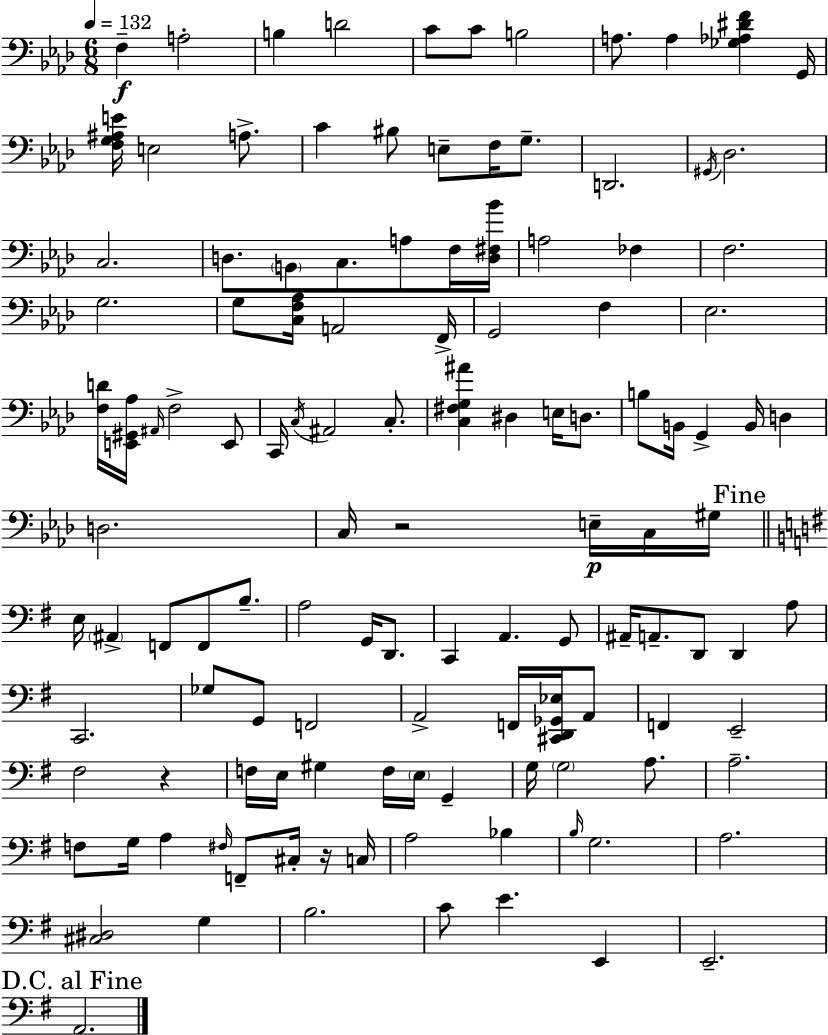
{
  \clef bass
  \numericTimeSignature
  \time 6/8
  \key aes \major
  \tempo 4 = 132
  f4--\f a2-. | b4 d'2 | c'8 c'8 b2 | a8. a4 <ges aes dis' f'>4 g,16 | \break <f g ais e'>16 e2 a8.-> | c'4 bis8 e8-- f16 g8.-- | d,2. | \acciaccatura { gis,16 } des2. | \break c2. | d8. \parenthesize b,8 c8. a8 f16 <d fis bes'>16 | a2 fes4 | f2. | \break g2. | g8 <c f aes>16 a,2 f,16-> | g,2 f4 | ees2. | \break <f d'>16 <e, gis, aes>16 \grace { ais,16 } f2-> e,8 | c,16 \acciaccatura { c16 } ais,2 c8.-. | <c fis g ais'>4 dis4 e16 d8. | b8 b,16 g,4-> b,16 d4 | \break d2. | c16 r2 e16--\p c16 gis16 | \once \override Score.RehearsalMark.break-visibility = #begin-of-line-invisible \once \override Score.RehearsalMark.self-alignment-X = #RIGHT \mark "Fine" \bar "||" \break \key g \major e16 \parenthesize ais,4-> f,8 f,8 b8.-- | a2 g,16 d,8. | c,4 a,4. g,8 | ais,16-- a,8.-- d,8 d,4 a8 | \break c,2. | ges8 g,8 f,2 | a,2-> f,16 <cis, d, ges, ees>16 a,8 | f,4 e,2-- | \break fis2 r4 | f16 e16 gis4 f16 \parenthesize e16 g,4-- | g16 \parenthesize g2 a8. | a2.-- | \break f8 g16 a4 \grace { fis16 } f,8-- cis16-. r16 c16 | a2 bes4 | \grace { b16 } g2. | a2. | \break <cis dis>2 g4 | b2. | c'8 e'4. e,4 | e,2.-- | \break a,2. | \once \override Score.RehearsalMark.break-visibility = #begin-of-line-invisible \once \override Score.RehearsalMark.self-alignment-X = #RIGHT \mark "D.C. al Fine" \bar "|."
}